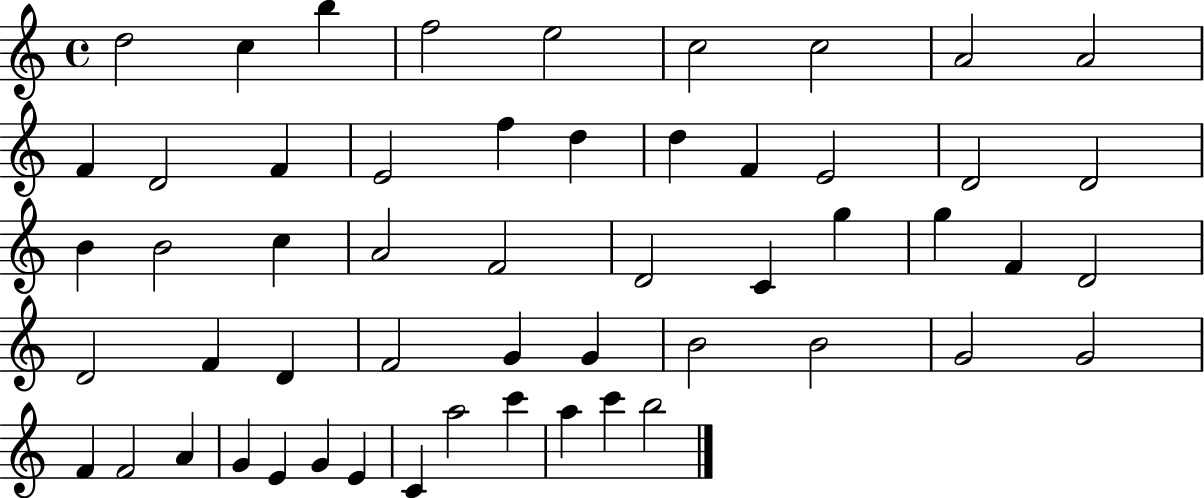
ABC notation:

X:1
T:
M:C
L:1/8
K:C
d4 c2 b2 | f4 e4 | c4 c4 | A4 A4 |
F2 D4 F2 | E4 f2 d2 | d2 F2 E4 | D4 D4 |
B2 B4 c2 | A4 F4 | D4 C2 g2 | g2 F2 D4 |
D4 F2 D2 | F4 G2 G2 | B4 B4 | G4 G4 |
F2 F4 A2 | G2 E2 G2 E2 | C2 a4 c'2 | a2 c'2 b4 |]